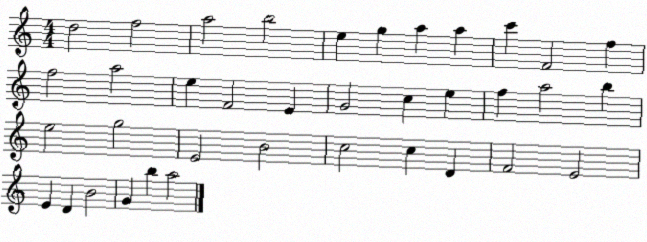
X:1
T:
M:4/4
L:1/8
K:C
d4 f4 | a4 b4 | e2 g2 a2 a2 | c'2 F4 f2 |
f4 a4 | e2 F4 E2 | G4 c2 e2 | f2 a4 b2 |
e4 g4 | E4 B4 | c4 c2 D2 | F4 E4 |
E2 D2 B4 | G2 b2 a4 |]